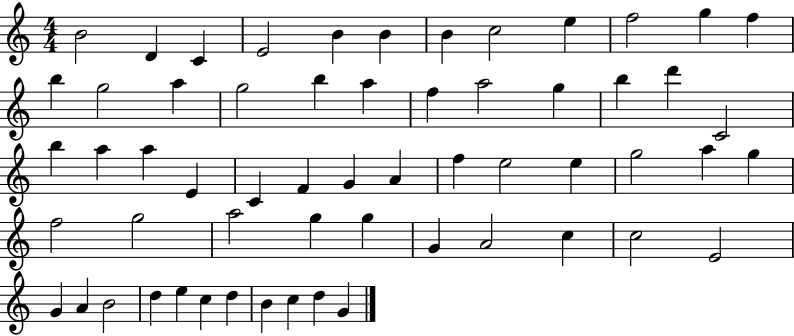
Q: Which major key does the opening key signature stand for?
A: C major